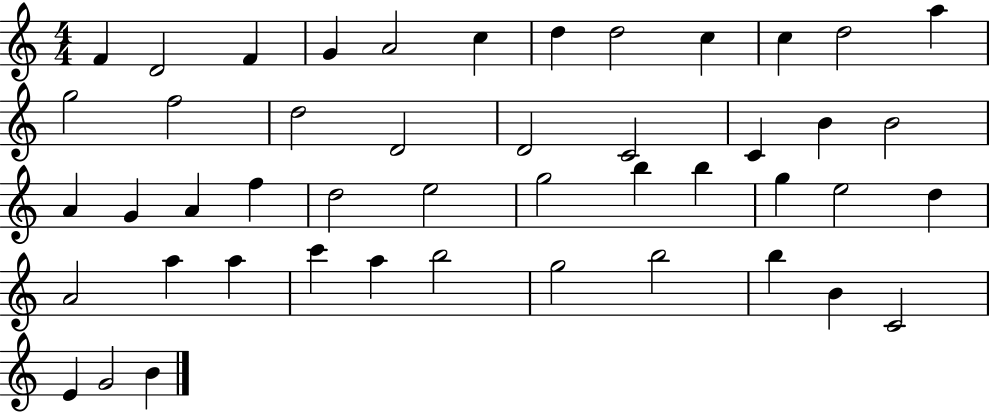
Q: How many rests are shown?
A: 0